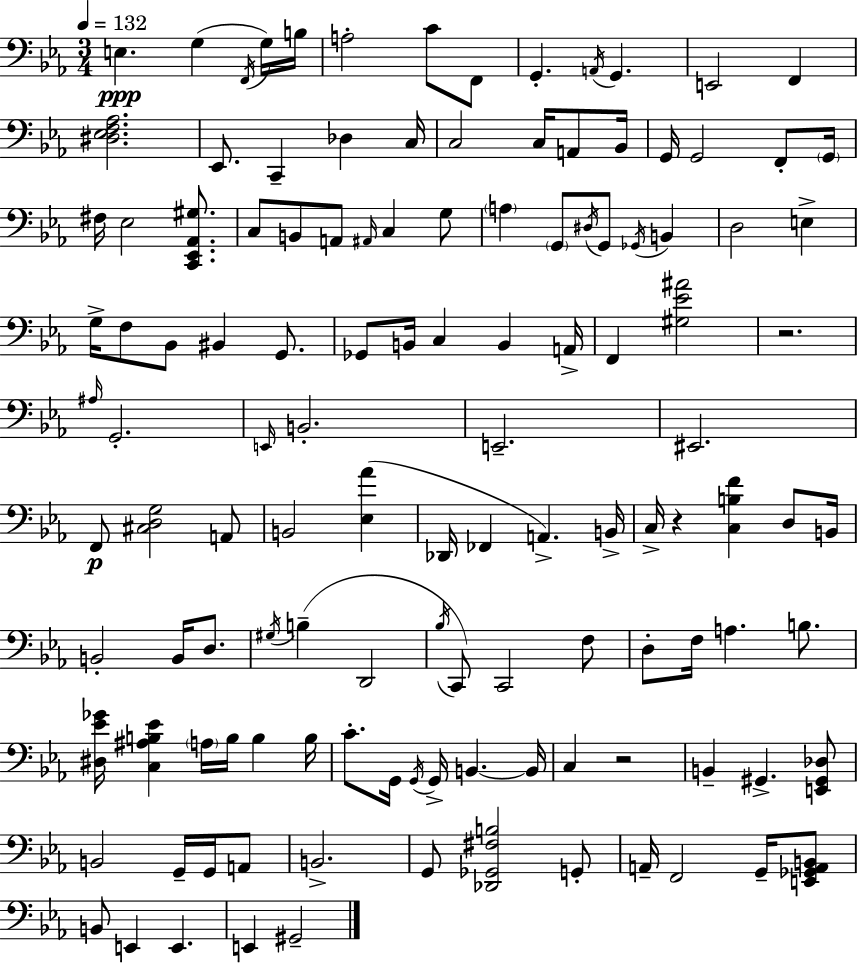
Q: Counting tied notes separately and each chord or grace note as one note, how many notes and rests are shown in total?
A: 124